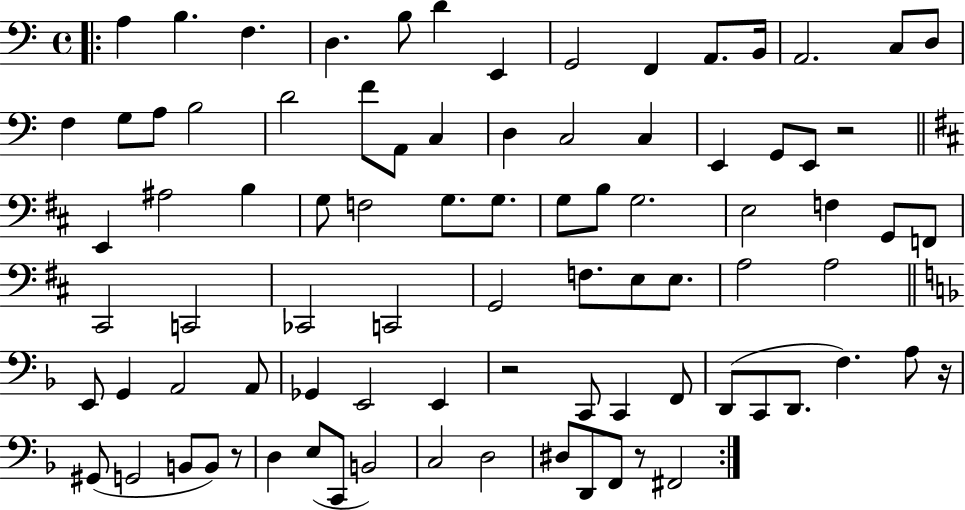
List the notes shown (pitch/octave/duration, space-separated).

A3/q B3/q. F3/q. D3/q. B3/e D4/q E2/q G2/h F2/q A2/e. B2/s A2/h. C3/e D3/e F3/q G3/e A3/e B3/h D4/h F4/e A2/e C3/q D3/q C3/h C3/q E2/q G2/e E2/e R/h E2/q A#3/h B3/q G3/e F3/h G3/e. G3/e. G3/e B3/e G3/h. E3/h F3/q G2/e F2/e C#2/h C2/h Cb2/h C2/h G2/h F3/e. E3/e E3/e. A3/h A3/h E2/e G2/q A2/h A2/e Gb2/q E2/h E2/q R/h C2/e C2/q F2/e D2/e C2/e D2/e. F3/q. A3/e R/s G#2/e G2/h B2/e B2/e R/e D3/q E3/e C2/e B2/h C3/h D3/h D#3/e D2/e F2/e R/e F#2/h